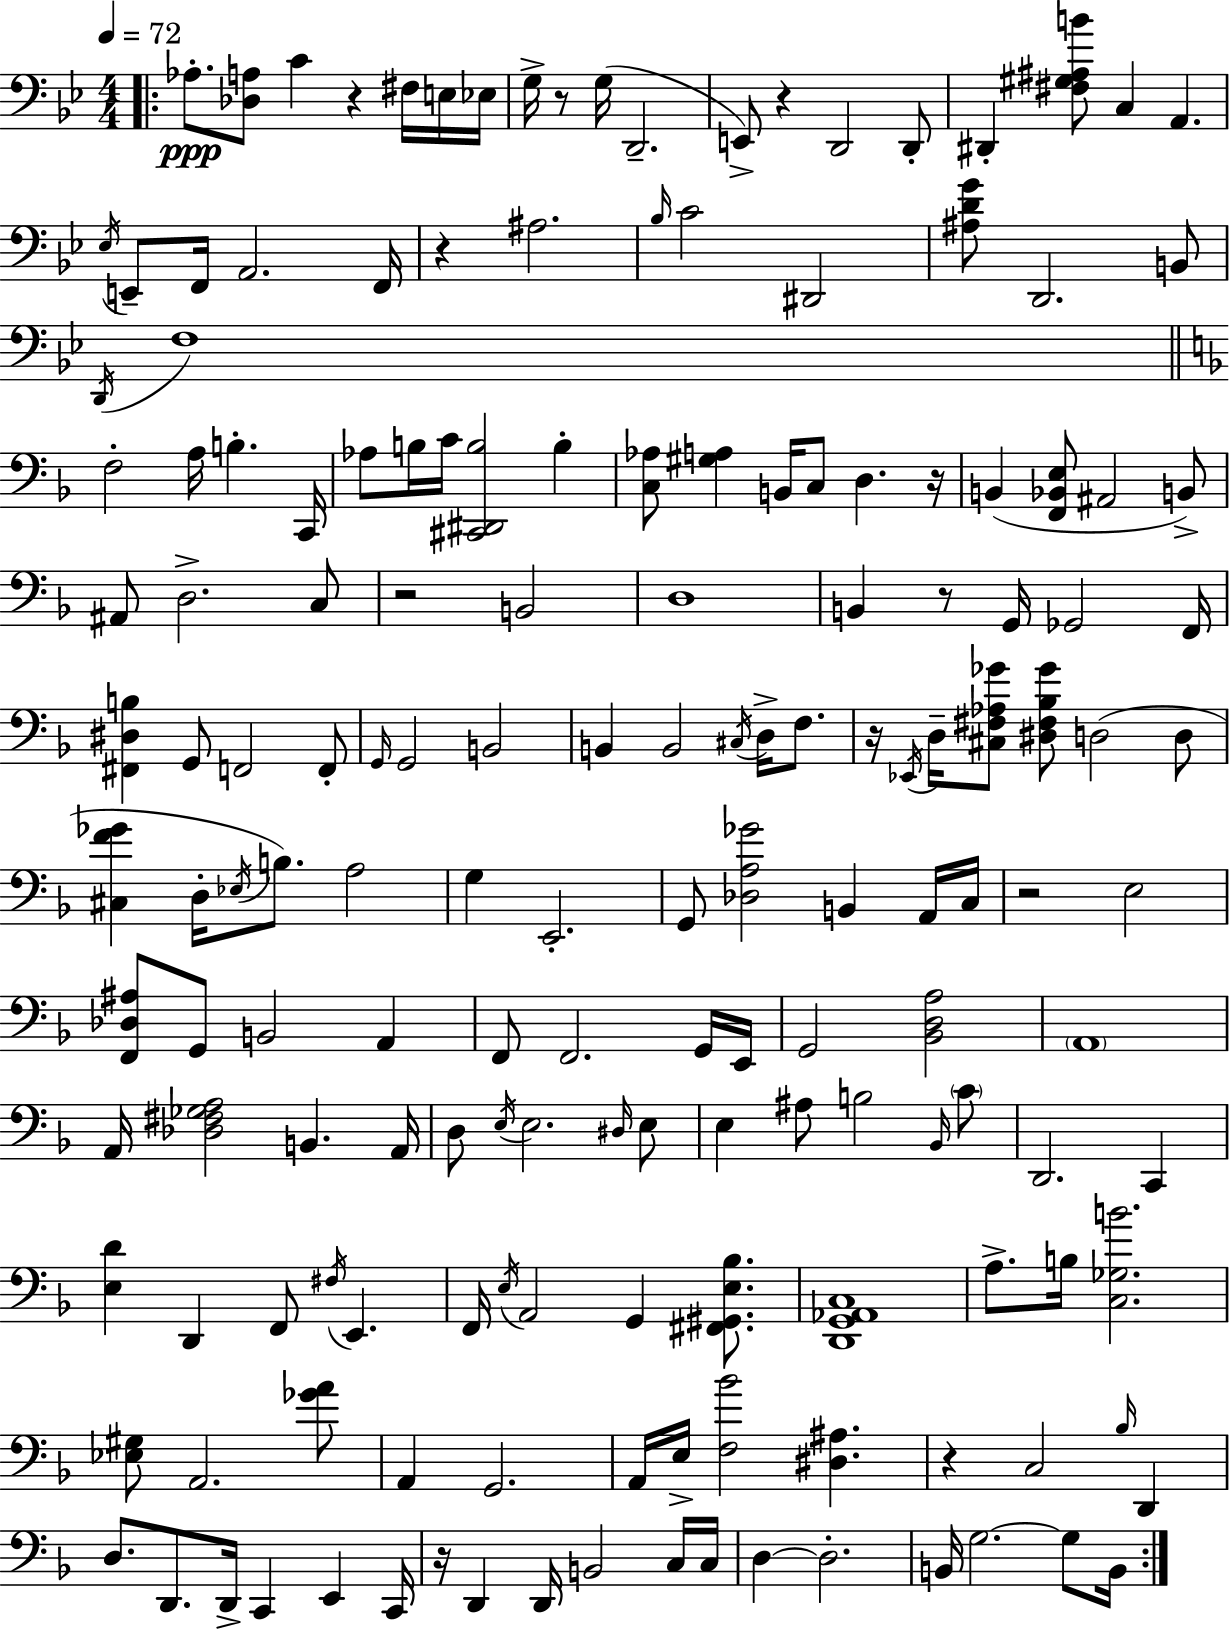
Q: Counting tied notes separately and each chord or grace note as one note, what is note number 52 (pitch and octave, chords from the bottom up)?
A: B2